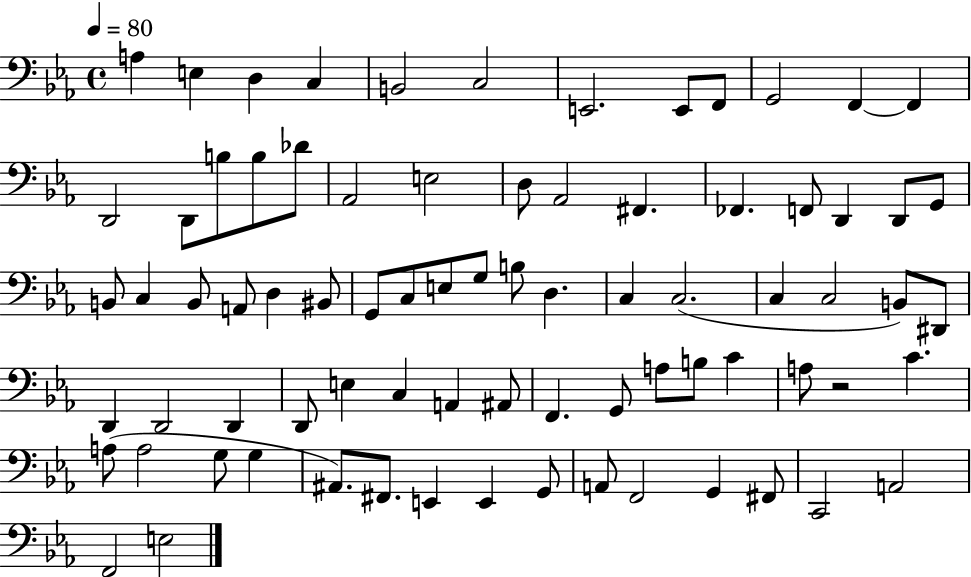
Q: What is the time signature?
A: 4/4